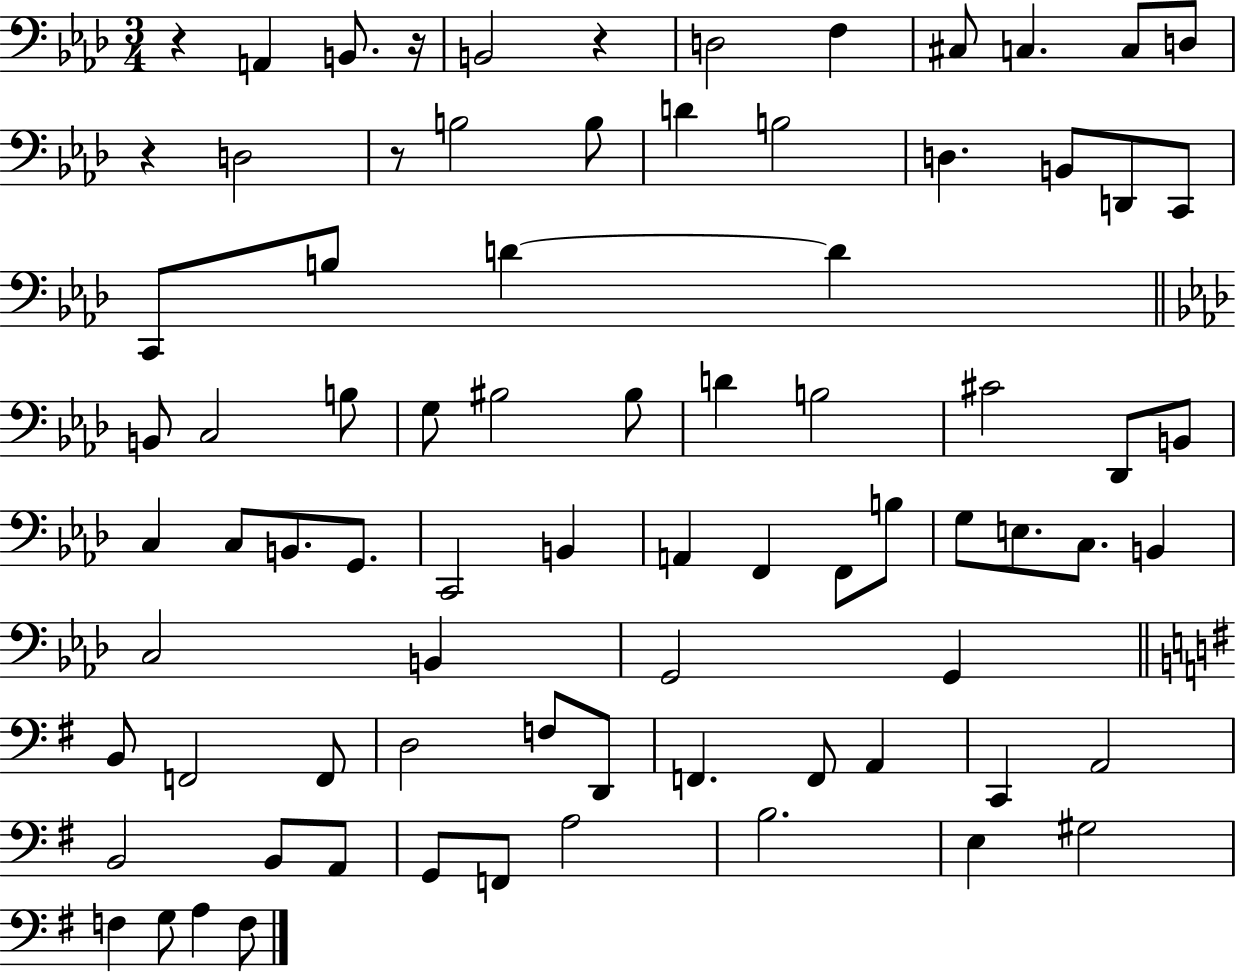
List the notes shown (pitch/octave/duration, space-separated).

R/q A2/q B2/e. R/s B2/h R/q D3/h F3/q C#3/e C3/q. C3/e D3/e R/q D3/h R/e B3/h B3/e D4/q B3/h D3/q. B2/e D2/e C2/e C2/e B3/e D4/q D4/q B2/e C3/h B3/e G3/e B#3/h B#3/e D4/q B3/h C#4/h Db2/e B2/e C3/q C3/e B2/e. G2/e. C2/h B2/q A2/q F2/q F2/e B3/e G3/e E3/e. C3/e. B2/q C3/h B2/q G2/h G2/q B2/e F2/h F2/e D3/h F3/e D2/e F2/q. F2/e A2/q C2/q A2/h B2/h B2/e A2/e G2/e F2/e A3/h B3/h. E3/q G#3/h F3/q G3/e A3/q F3/e